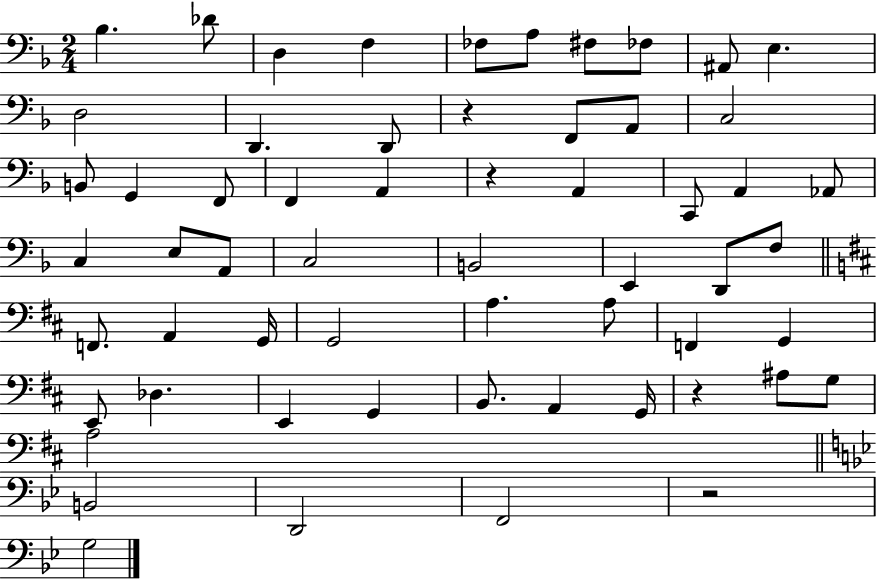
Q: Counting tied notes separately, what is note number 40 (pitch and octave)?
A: F2